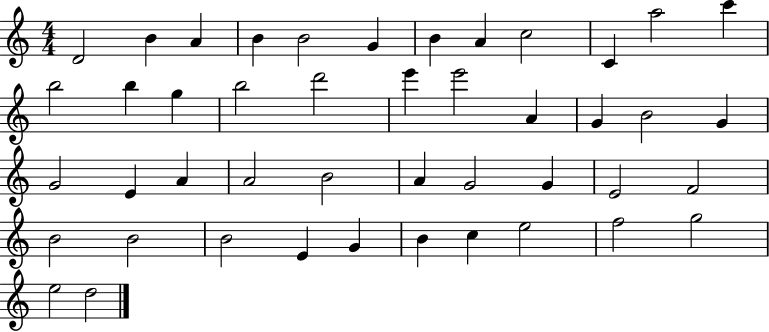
X:1
T:
M:4/4
L:1/8
K:C
D4 B2 A2 | B2 B4 G2 | B2 A2 c4 | C2 a4 c'2 |
b4 b2 g2 | b4 d'4 | e'2 e'4 A2 | G2 B4 G2 |
G4 E2 A2 | A4 B4 | A2 G4 G2 | E4 F4 |
B4 B4 | B4 E2 G2 | B2 c2 e4 | f4 g4 |
e4 d4 |]